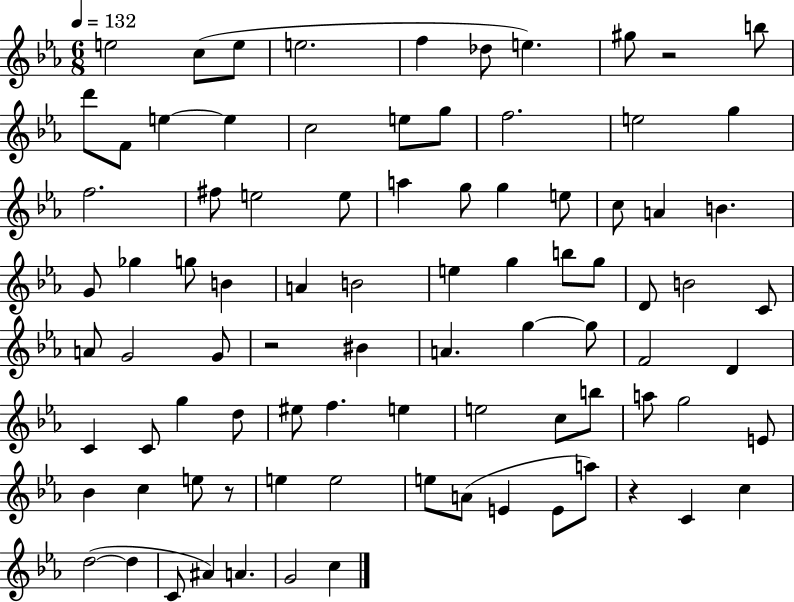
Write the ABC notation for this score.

X:1
T:
M:6/8
L:1/8
Q:1/4=132
K:Eb
=e4 (c =e | =e6 | f2 _d =e3) | ^g z4 =b |
d' F =e2- =e2 | c4 =e g | f6 | =e4 g2 |
f6 | ^f =e4 =e | =a2 g g2 =e | c =A2 =B3 |
G _g2 =g =B2 | =A2 =B4 | =e2 g2 =b g | D =B4 C |
=A G4 G | z4 ^B2 | =A3 g2- g | F4 D2 |
C2 C g2 d | ^e f3 =e2 | =e4 c =b | =a g4 =E |
B2 c2 =e z | =e2 =e4 | =e (=A =E2 =E =a) | z2 C2 c2 |
(d4- d2 | C ^A2) =A3 | G4 c2 |]